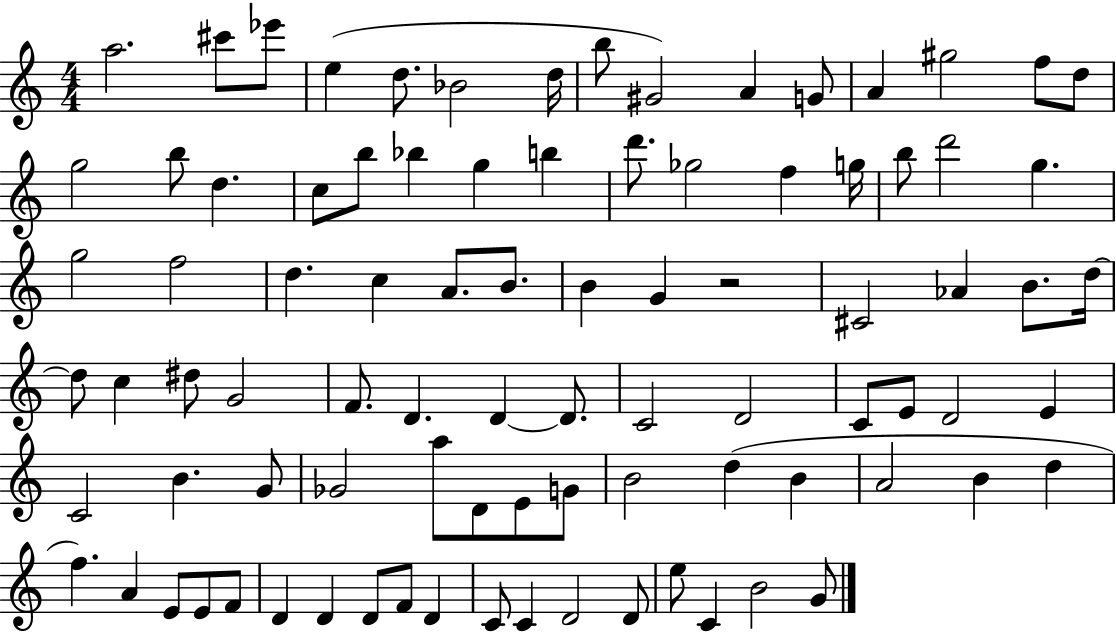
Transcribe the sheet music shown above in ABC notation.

X:1
T:
M:4/4
L:1/8
K:C
a6 ^c' _e' | (e2 d3/2 _B4 d/2 | b ^G4) A2 =G | A2 ^g4 f d |
g4 b d3 | c b _b2 g2 =b2 | d'3/2 _g4 f2 =g/2 | b d'4 g3 |
g4 f4 | d3 c2 A3/2 B3/2 | B2 G2 z4 | ^C4 _A2 B3/2 d/2- |
d c2 ^d G4 | F3/2 D3 D2- D3/2 | C4 D4 | C E D4 E2 |
C4 B3 G | _G4 a D E =G | B4 (d2 B2 | A4 B2 d2 |
f3) A2 E E F | D2 D2 D F D2 | C C2 D4 D | e C2 B4 G |]